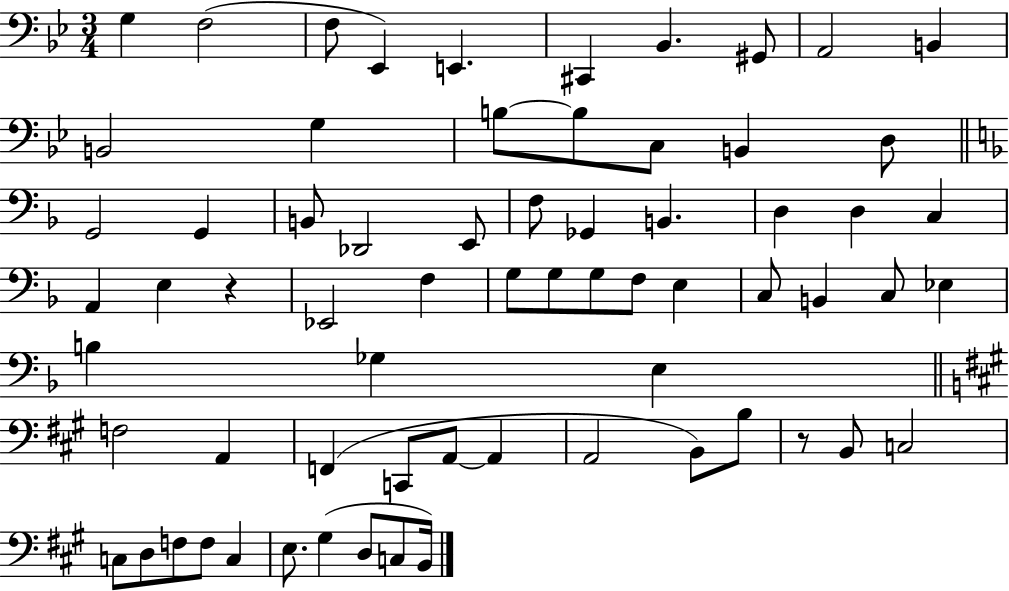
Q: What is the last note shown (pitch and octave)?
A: B2